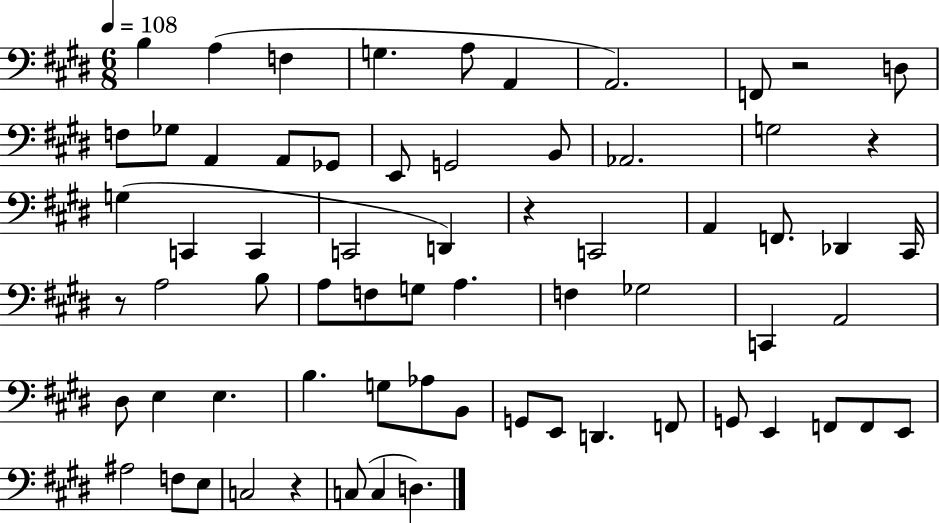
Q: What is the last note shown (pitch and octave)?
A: D3